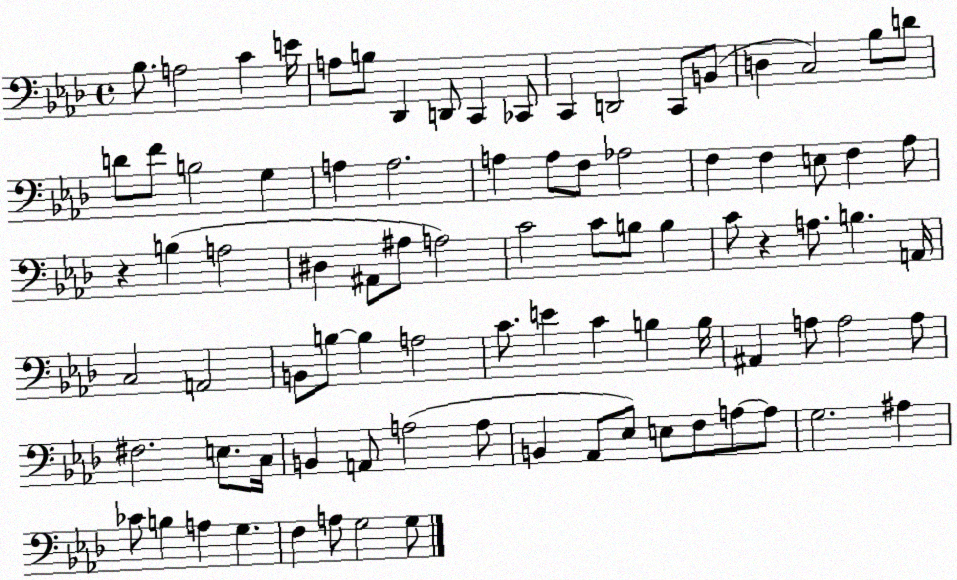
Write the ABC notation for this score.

X:1
T:
M:C
L:1/8
K:Ab clef=bass
B,3/2 =A,4 C2 =E/2 | =A, =B, D,,2 =D,, C,,2 _C,, | C,,2 =D,,4 C,, (=B,, | =D,2 C,4) B, =D |
=D F =B,4 G,2 | =A,2 =A,6 | =A,2 =A, F, _A,4 | F,2 F,2 =E, F,2 A, |
z2 (=B,2 =A,4 | ^D,2 ^A,, ^A, =A,4) | C4 C =B, =B,2 | C z2 =A,3/2 =B,3 =A,,/2 |
C,4 =A,,4 | =B,, =B,- =B,2 =A,4 | C3/2 =E2 C2 =B,2 =B,/2 | ^A,,2 =A, =A,4 =A, |
^F,6 =E,3/2 C,/2 | =B,,2 =A,, (=A,4 =A, | =B,,2 A,, E,) =E, F, =A,- =A, | G,6 ^A,2 |
_C =B,2 =A,2 G,3 | F,2 =A, G,4 G, |]